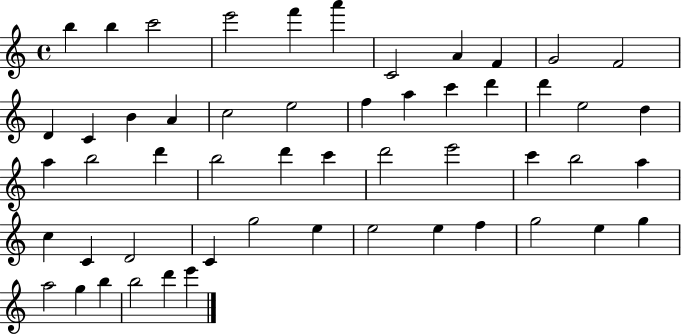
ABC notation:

X:1
T:
M:C
L:1/8
K:C
b2 b2 c'4 | e'4 f'2 a'2 | C4 A2 F2 | G4 F4 |
D2 C2 B2 A2 | c4 e4 | f2 a2 c'2 d'2 | d'2 e4 d2 |
a2 b4 d'2 | b4 d'2 c'2 | d'4 e'4 | c'2 b4 a2 |
c2 C2 D4 | C2 g4 e2 | e4 e2 f2 | g4 e2 g2 |
a4 g2 b2 | b4 d'2 e'2 |]